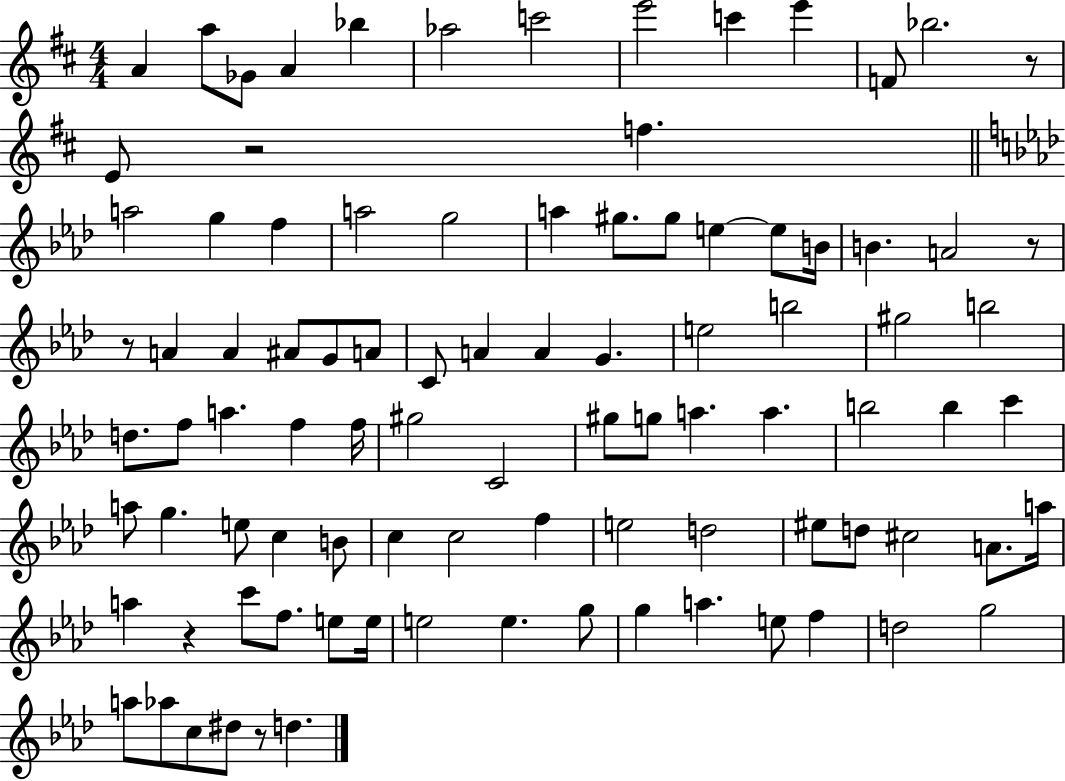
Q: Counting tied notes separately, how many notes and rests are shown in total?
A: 94